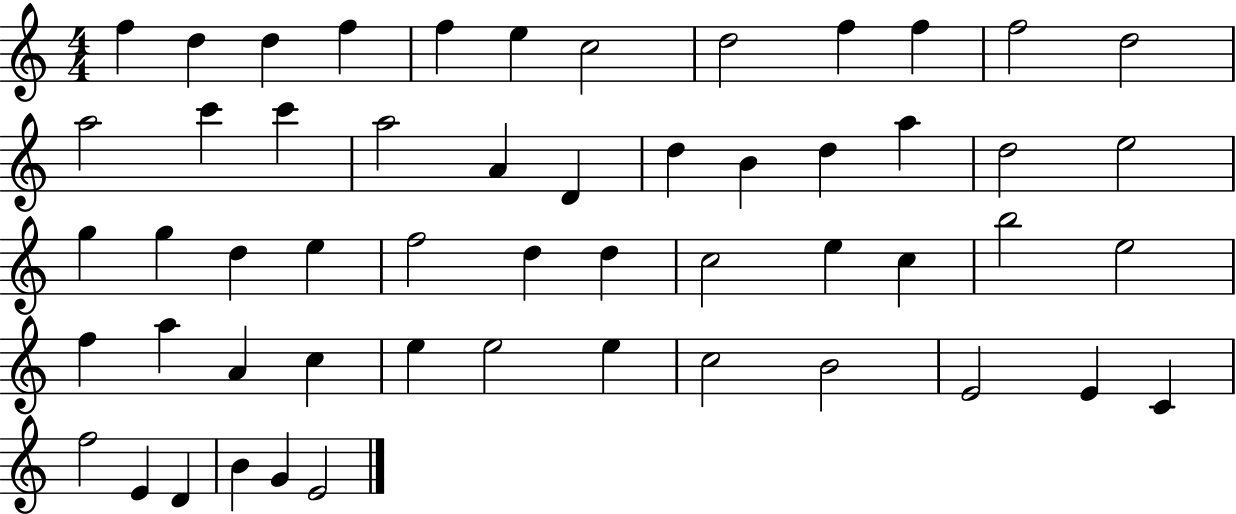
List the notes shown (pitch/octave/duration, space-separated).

F5/q D5/q D5/q F5/q F5/q E5/q C5/h D5/h F5/q F5/q F5/h D5/h A5/h C6/q C6/q A5/h A4/q D4/q D5/q B4/q D5/q A5/q D5/h E5/h G5/q G5/q D5/q E5/q F5/h D5/q D5/q C5/h E5/q C5/q B5/h E5/h F5/q A5/q A4/q C5/q E5/q E5/h E5/q C5/h B4/h E4/h E4/q C4/q F5/h E4/q D4/q B4/q G4/q E4/h